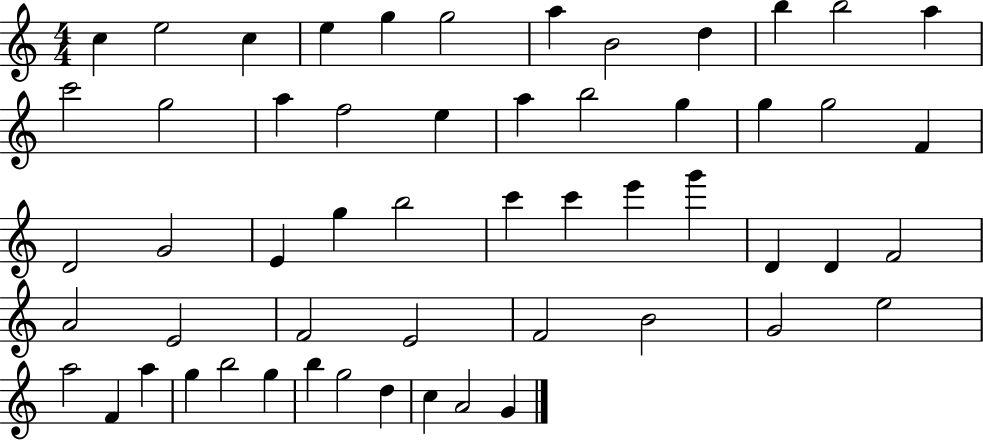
{
  \clef treble
  \numericTimeSignature
  \time 4/4
  \key c \major
  c''4 e''2 c''4 | e''4 g''4 g''2 | a''4 b'2 d''4 | b''4 b''2 a''4 | \break c'''2 g''2 | a''4 f''2 e''4 | a''4 b''2 g''4 | g''4 g''2 f'4 | \break d'2 g'2 | e'4 g''4 b''2 | c'''4 c'''4 e'''4 g'''4 | d'4 d'4 f'2 | \break a'2 e'2 | f'2 e'2 | f'2 b'2 | g'2 e''2 | \break a''2 f'4 a''4 | g''4 b''2 g''4 | b''4 g''2 d''4 | c''4 a'2 g'4 | \break \bar "|."
}